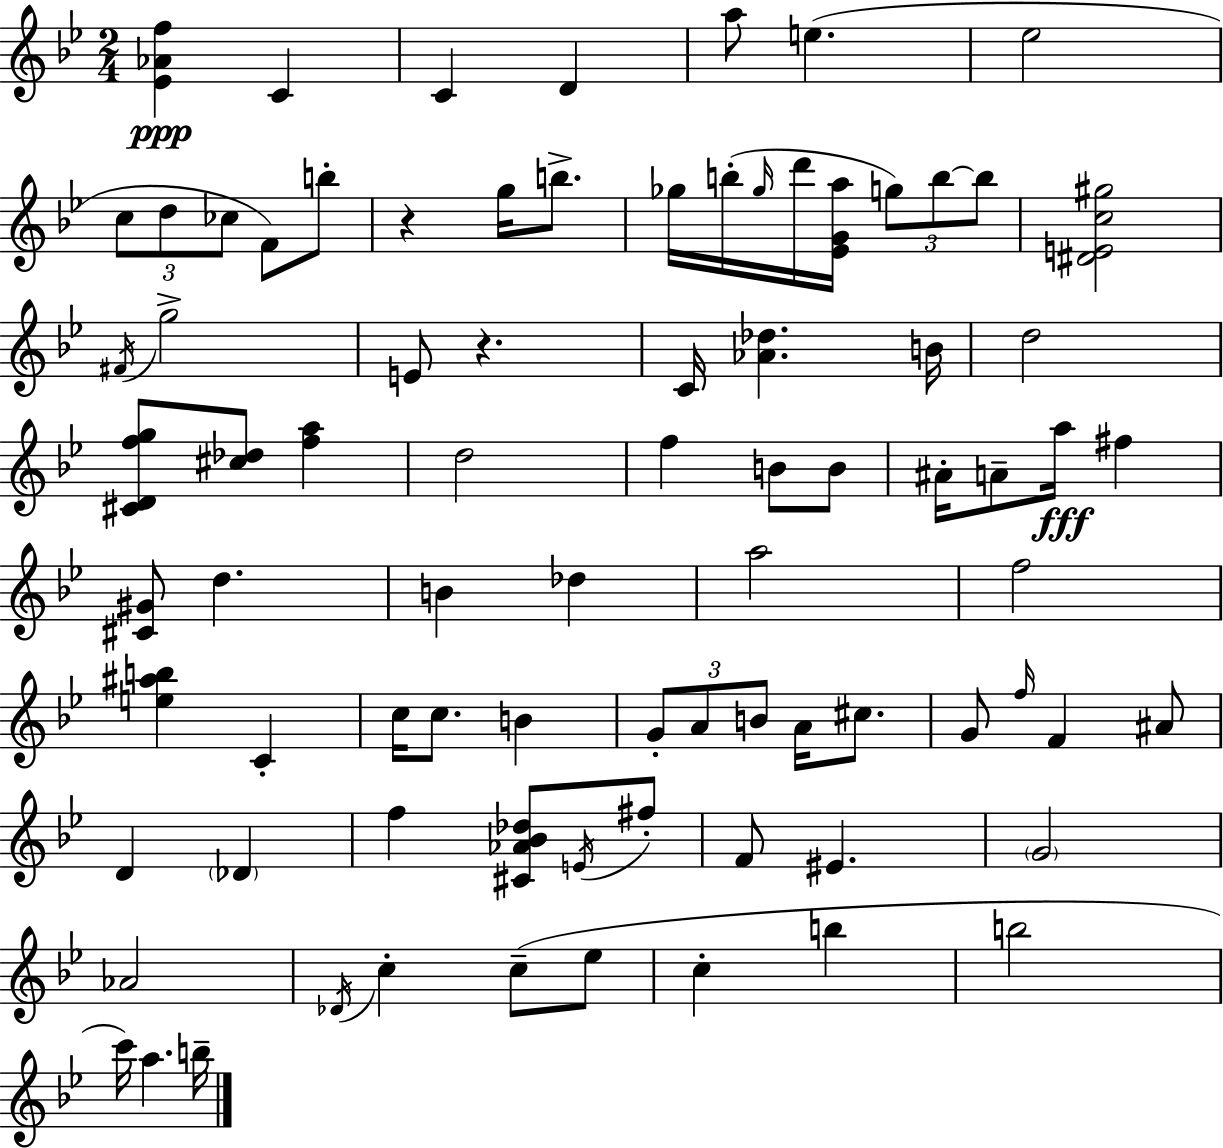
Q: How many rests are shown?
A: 2